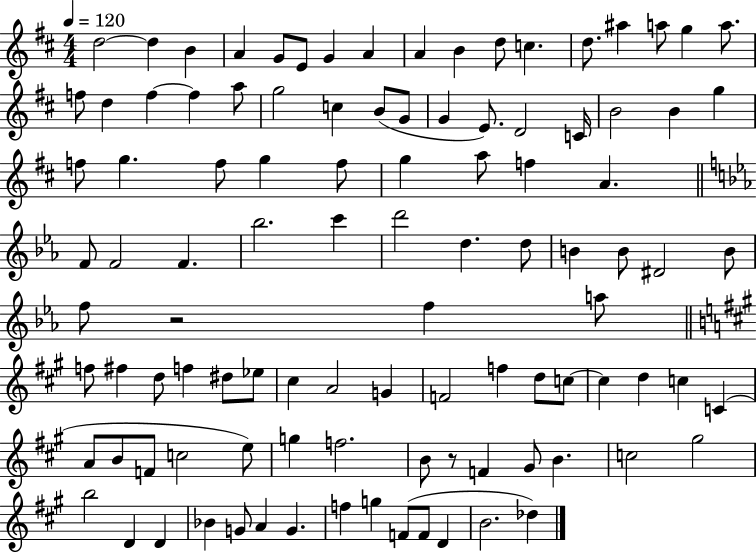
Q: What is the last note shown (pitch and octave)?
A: Db5